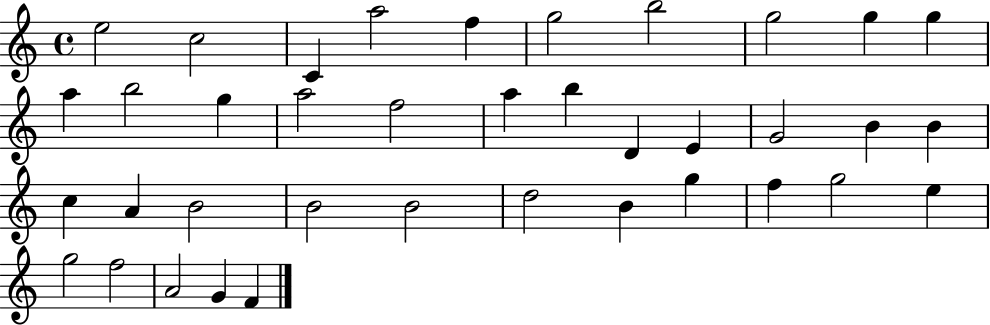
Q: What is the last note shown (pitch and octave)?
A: F4